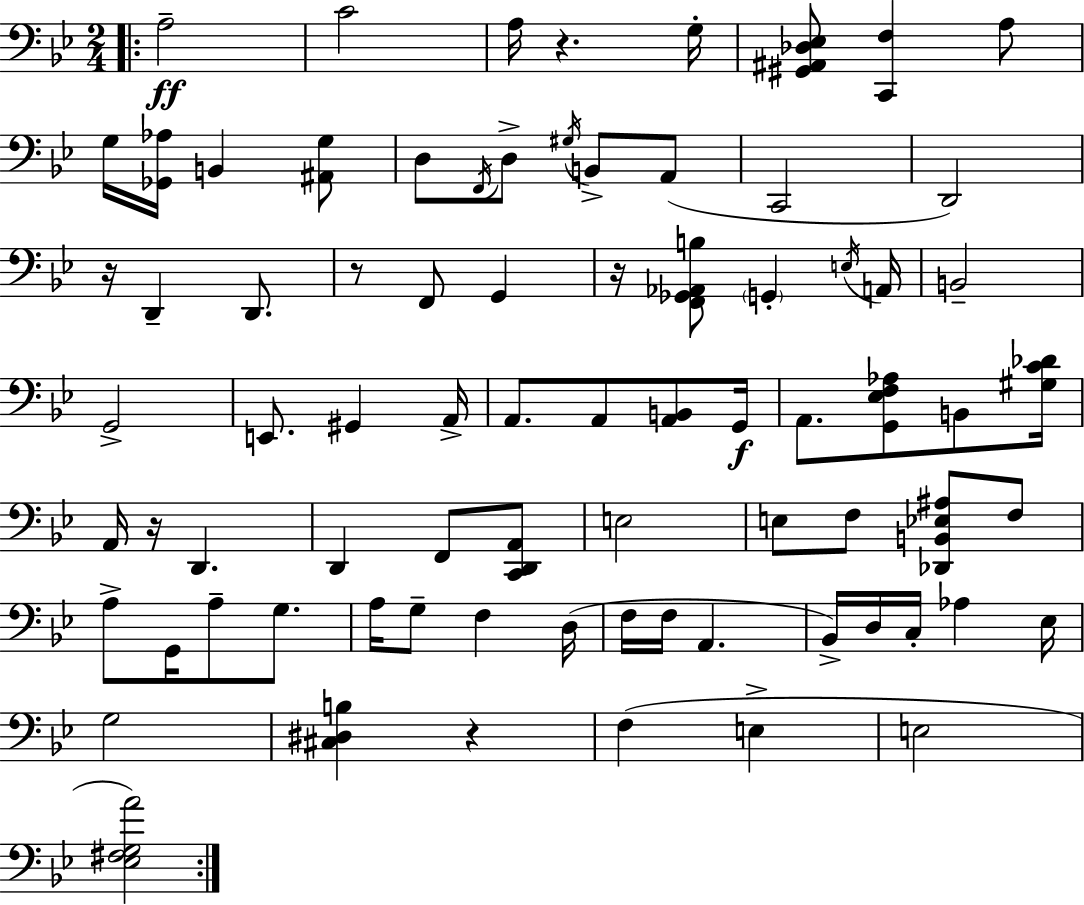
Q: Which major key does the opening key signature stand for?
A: Bb major